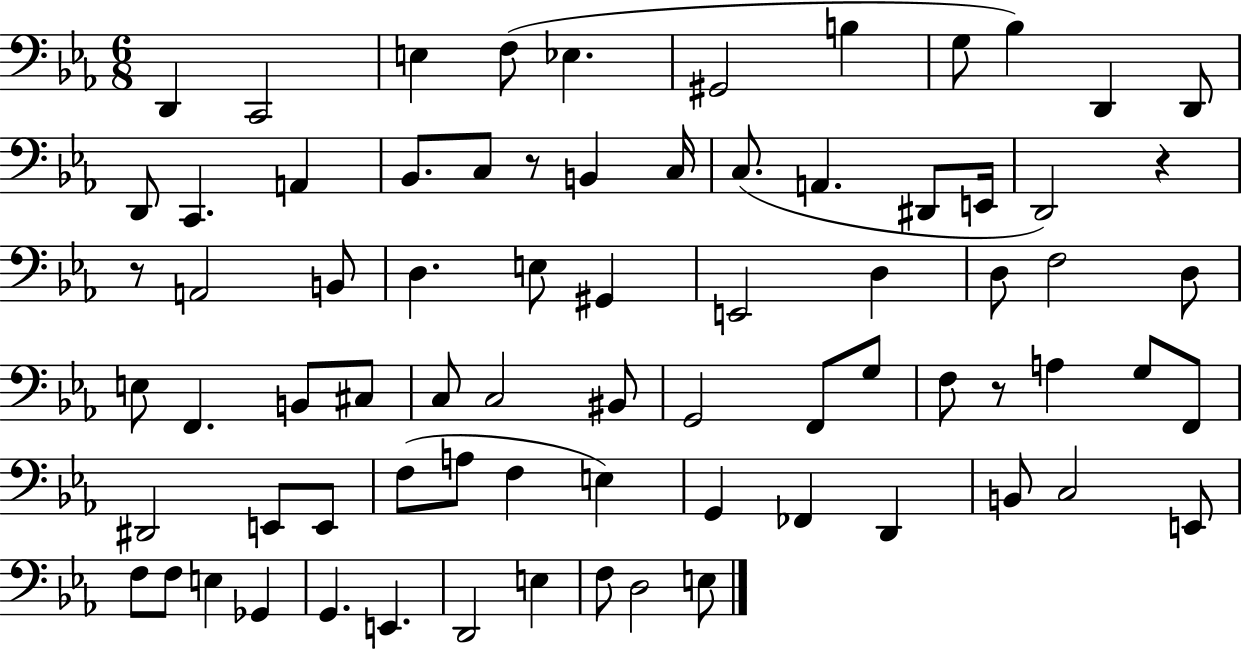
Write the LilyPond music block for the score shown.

{
  \clef bass
  \numericTimeSignature
  \time 6/8
  \key ees \major
  d,4 c,2 | e4 f8( ees4. | gis,2 b4 | g8 bes4) d,4 d,8 | \break d,8 c,4. a,4 | bes,8. c8 r8 b,4 c16 | c8.( a,4. dis,8 e,16 | d,2) r4 | \break r8 a,2 b,8 | d4. e8 gis,4 | e,2 d4 | d8 f2 d8 | \break e8 f,4. b,8 cis8 | c8 c2 bis,8 | g,2 f,8 g8 | f8 r8 a4 g8 f,8 | \break dis,2 e,8 e,8 | f8( a8 f4 e4) | g,4 fes,4 d,4 | b,8 c2 e,8 | \break f8 f8 e4 ges,4 | g,4. e,4. | d,2 e4 | f8 d2 e8 | \break \bar "|."
}